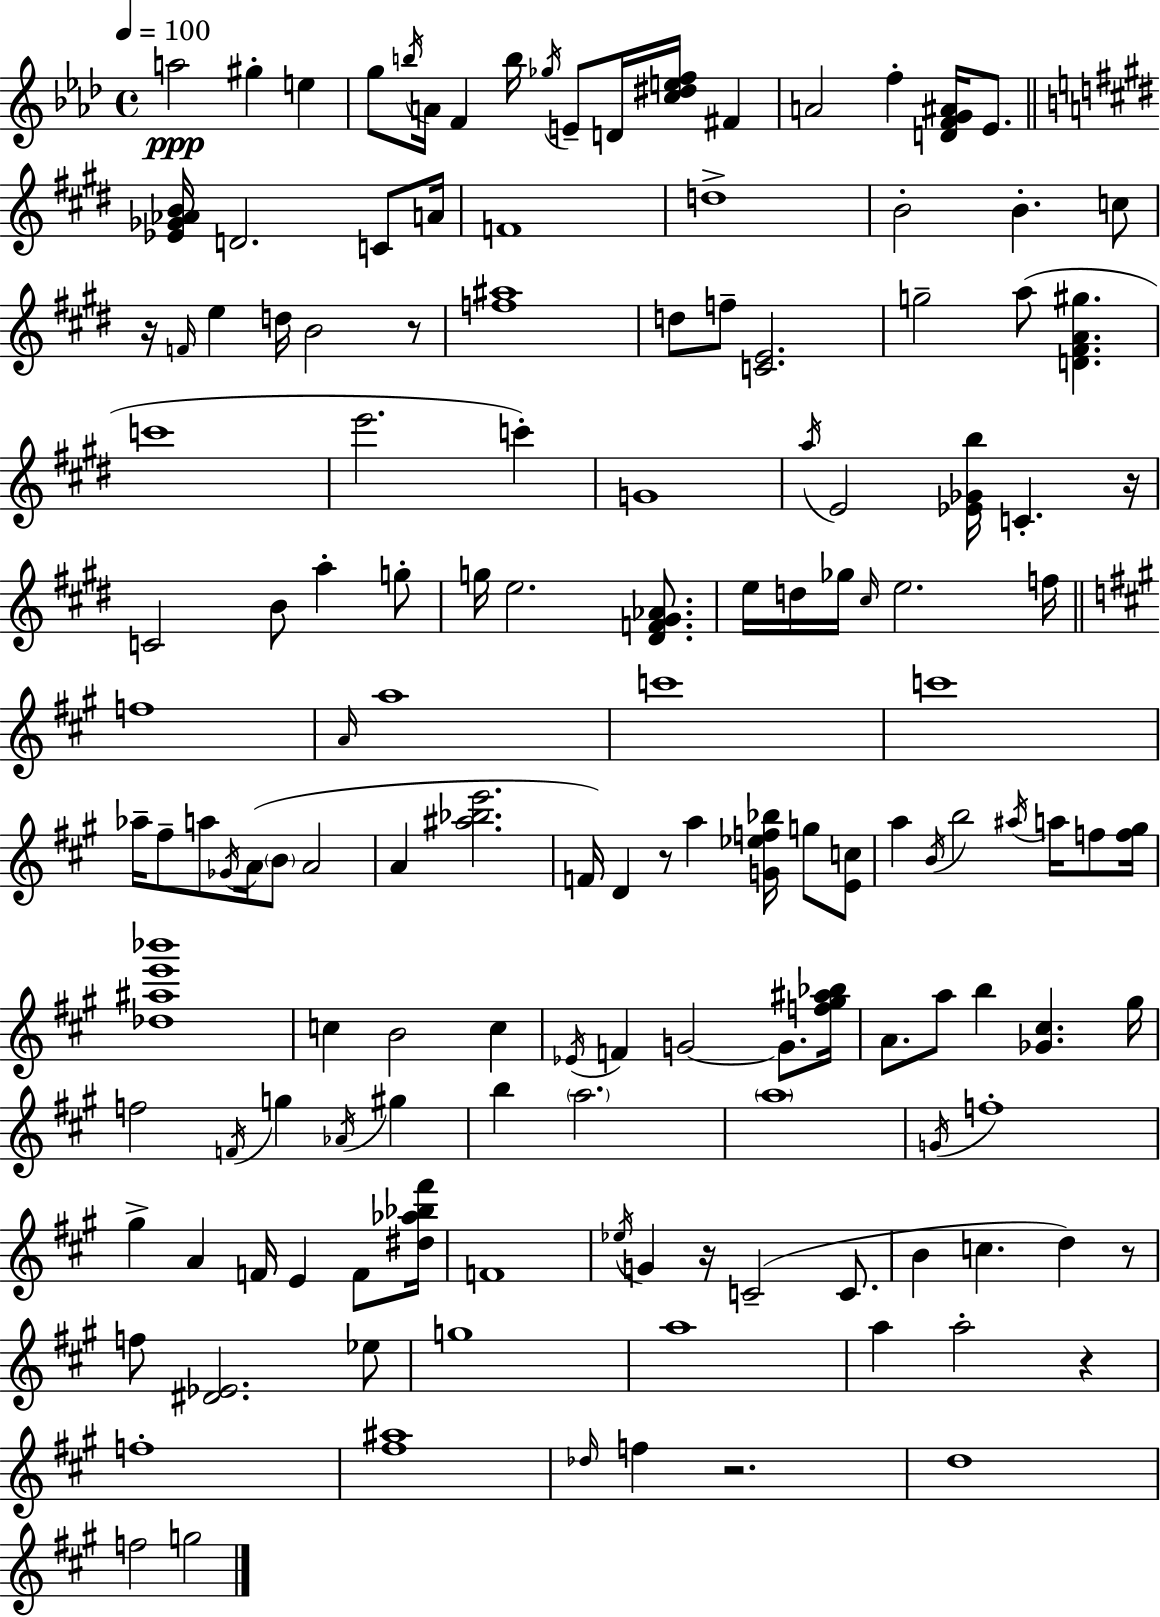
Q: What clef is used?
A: treble